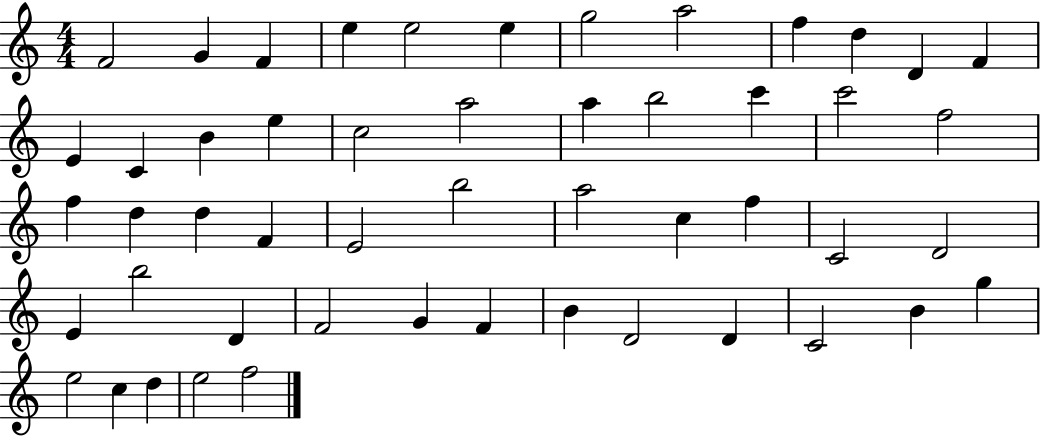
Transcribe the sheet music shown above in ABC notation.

X:1
T:
M:4/4
L:1/8
K:C
F4 G2 F2 | e2 e4 e2 | g4 a4 | f2 d2 D2 F2 |
E2 C2 B2 e2 | c4 a4 | a2 b4 c'2 | c'4 f4 |
f2 d2 d2 F2 | E4 b4 | a4 c2 f2 | C4 D4 |
E2 b4 D2 | F4 G2 F2 | B2 D4 D2 | C4 B2 g2 |
e4 c2 d2 | e4 f4 |]